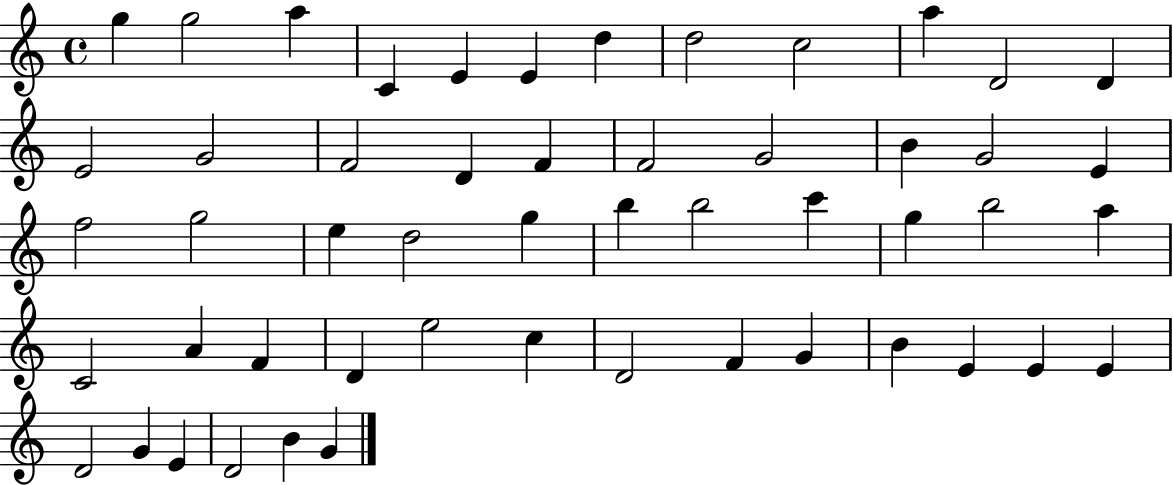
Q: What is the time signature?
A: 4/4